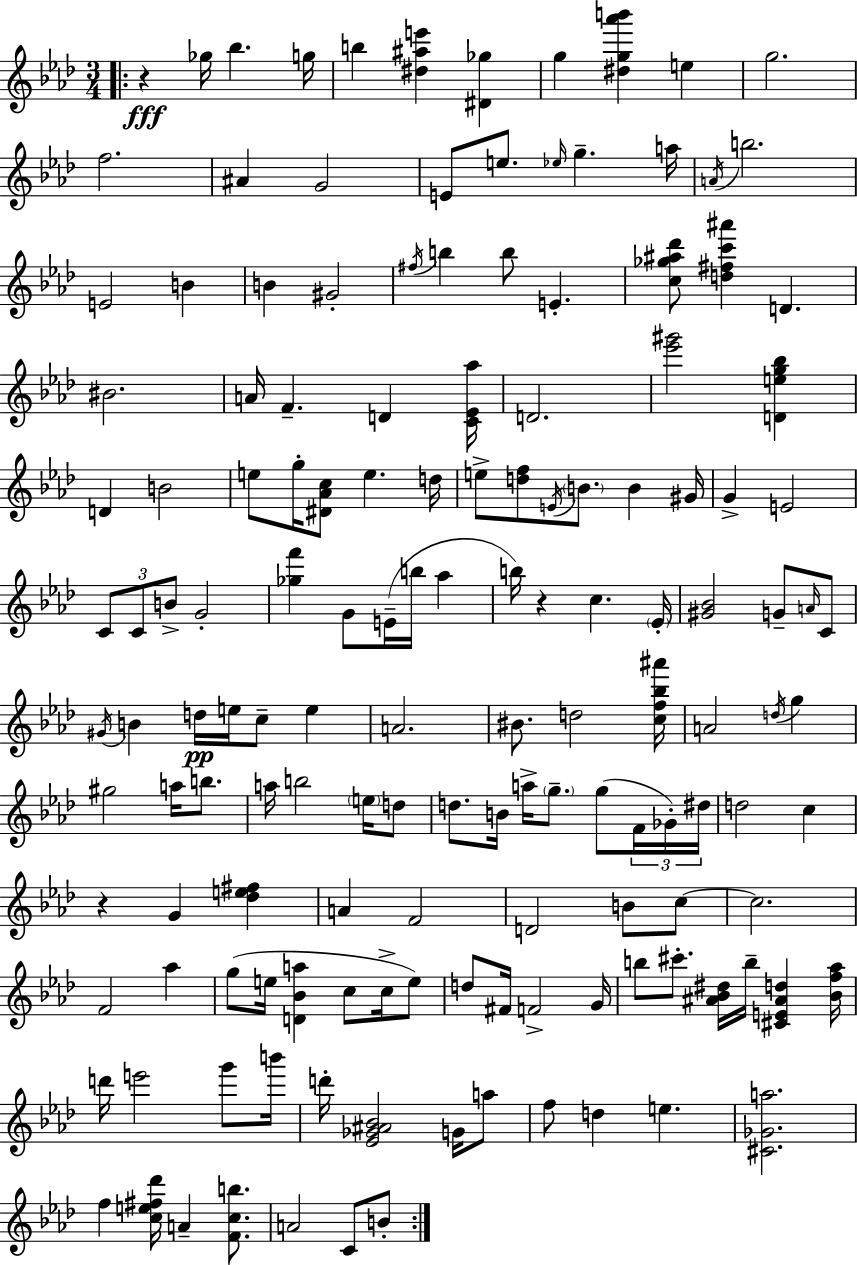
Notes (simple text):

R/q Gb5/s Bb5/q. G5/s B5/q [D#5,A#5,E6]/q [D#4,Gb5]/q G5/q [D#5,G5,Ab6,B6]/q E5/q G5/h. F5/h. A#4/q G4/h E4/e E5/e. {Eb5/s} G5/q. A5/s {A4/s} B5/h. E4/h B4/q B4/q G#4/h {F#5/s} B5/q B5/e E4/q. [C5,Gb5,A#5,Db6]/e [D5,F#5,C6,A#6]/q D4/q. B#4/h. A4/s F4/q. D4/q [C4,Eb4,Ab5]/s D4/h. [Eb6,G#6]/h [D4,E5,G5,Bb5]/q D4/q B4/h E5/e G5/s [D#4,Ab4,C5]/e E5/q. D5/s E5/e [D5,F5]/e {E4/s} B4/e. B4/q G#4/s G4/q E4/h 3(C4/e C4/e B4/e) G4/h [Gb5,F6]/q G4/e E4/s B5/s Ab5/q B5/s R/q C5/q. Eb4/s [G#4,Bb4]/h G4/e {A4/s} C4/e {G#4/s} B4/q D5/s E5/s C5/e E5/q A4/h. B#4/e. D5/h [C5,F5,Bb5,A#6]/s A4/h {D5/s} G5/q G#5/h A5/s B5/e. A5/s B5/h E5/s D5/e D5/e. B4/s A5/s G5/e. G5/e 3(F4/s Gb4/s D#5/s) D5/h C5/q R/q G4/q [Db5,E5,F#5]/q A4/q F4/h D4/h B4/e C5/e C5/h. F4/h Ab5/q G5/e E5/s [D4,Bb4,A5]/q C5/e C5/s E5/e D5/e F#4/s F4/h G4/s B5/e C#6/e. [A#4,Bb4,D#5]/s B5/s [C#4,E4,A#4,D5]/q [Bb4,F5,Ab5]/s D6/s E6/h G6/e B6/s D6/s [Eb4,Gb4,A#4,Bb4]/h G4/s A5/e F5/e D5/q E5/q. [C#4,Gb4,A5]/h. F5/q [C5,E5,F#5,Db6]/s A4/q [F4,C5,B5]/e. A4/h C4/e B4/e